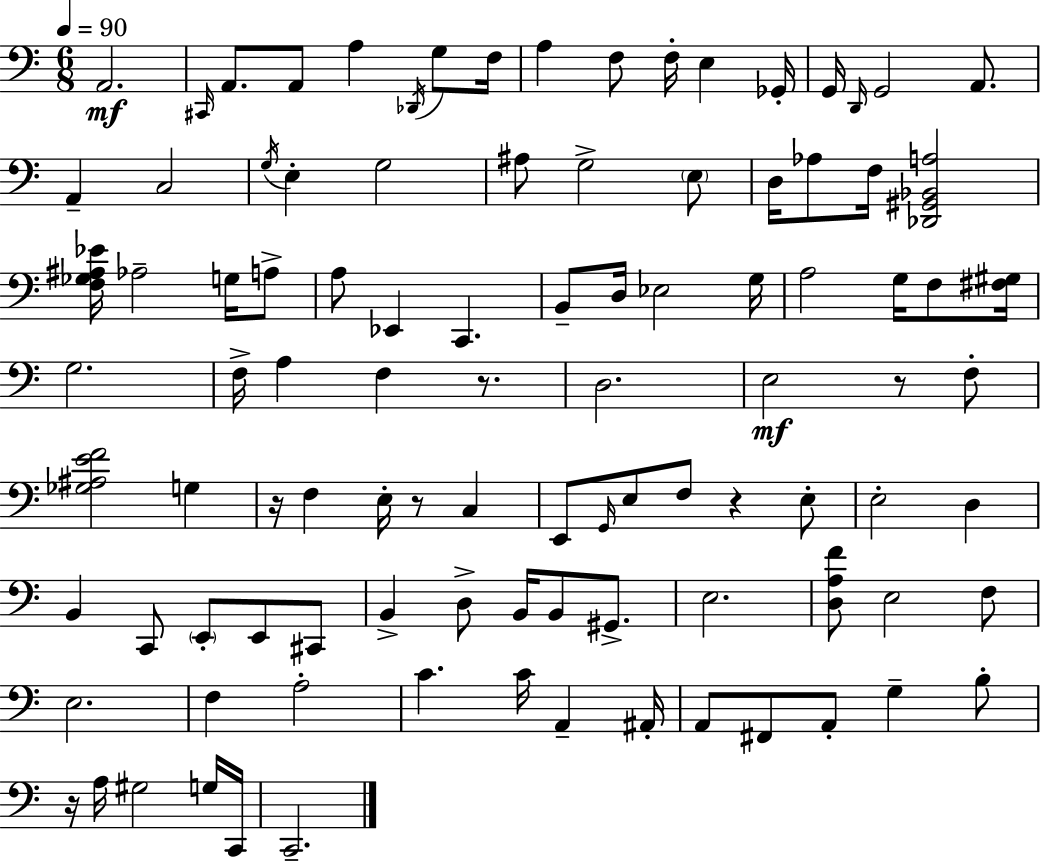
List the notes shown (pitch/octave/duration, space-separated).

A2/h. {C#2/s} A2/e. A2/e A3/q {Db2/s} G3/e F3/s A3/q F3/e F3/s E3/q Gb2/s G2/s {D2/s} G2/h A2/e. A2/q C3/h {G3/s} E3/q G3/h A#3/e G3/h E3/e D3/s Ab3/e F3/s [Db2,G#2,Bb2,A3]/h [F3,Gb3,A#3,Eb4]/s Ab3/h G3/s A3/e A3/e Eb2/q C2/q. B2/e D3/s Eb3/h G3/s A3/h G3/s F3/e [F#3,G#3]/s G3/h. F3/s A3/q F3/q R/e. D3/h. E3/h R/e F3/e [Gb3,A#3,E4,F4]/h G3/q R/s F3/q E3/s R/e C3/q E2/e {G2/s} E3/e F3/e R/q E3/e E3/h D3/q B2/q C2/e E2/e E2/e C#2/e B2/q D3/e B2/s B2/e G#2/e. E3/h. [D3,A3,F4]/e E3/h F3/e E3/h. F3/q A3/h C4/q. C4/s A2/q A#2/s A2/e F#2/e A2/e G3/q B3/e R/s A3/s G#3/h G3/s C2/s C2/h.